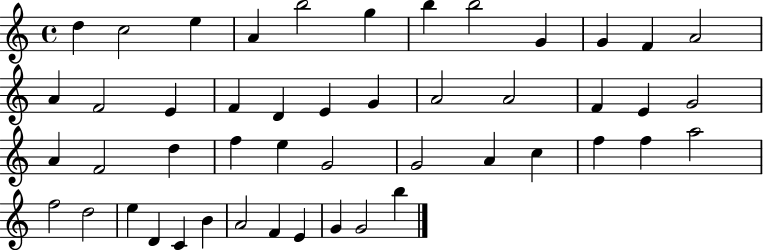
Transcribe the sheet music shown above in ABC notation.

X:1
T:
M:C
L:1/8
K:C
d2 c4 e2 | A2 b4 g2 | b2 b4 G2 | G2 F2 A4 |
A2 F4 E2 | F2 D2 E2 G2 | A4 A4 | F2 E2 G4 |
A2 F4 d2 | f2 e2 G4 | G4 A2 c2 | f2 f2 a4 |
f4 d4 | e2 D2 C2 B2 | A4 F2 E2 | G2 G4 b2 |]